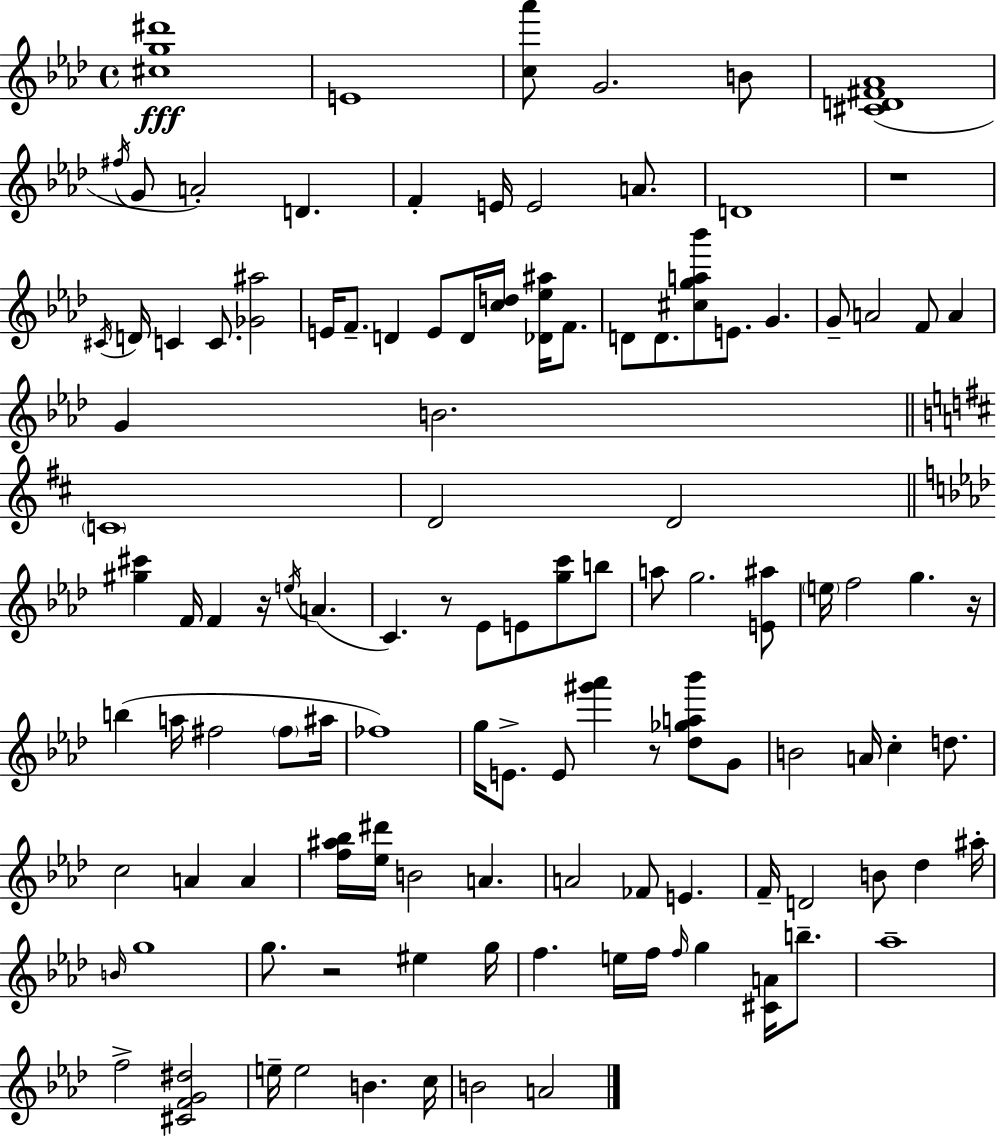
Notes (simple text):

[C#5,G5,D#6]/w E4/w [C5,Ab6]/e G4/h. B4/e [C#4,D4,F#4,Ab4]/w {F#5/s} G4/e A4/h D4/q. F4/q E4/s E4/h A4/e. D4/w R/w {C#4/s} D4/s C4/q C4/e. [Gb4,A#5]/h E4/s F4/e. D4/q E4/e D4/s [C5,D5]/s [Db4,Eb5,A#5]/s F4/e. D4/e D4/e. [C#5,G5,A5,Bb6]/e E4/e. G4/q. G4/e A4/h F4/e A4/q G4/q B4/h. C4/w D4/h D4/h [G#5,C#6]/q F4/s F4/q R/s {E5/s} A4/q. C4/q. R/e Eb4/e E4/e [G5,C6]/e B5/e A5/e G5/h. [E4,A#5]/e E5/s F5/h G5/q. R/s B5/q A5/s F#5/h F#5/e A#5/s Fb5/w G5/s E4/e. E4/e [G#6,Ab6]/q R/e [Db5,Gb5,A5,Bb6]/e G4/e B4/h A4/s C5/q D5/e. C5/h A4/q A4/q [F5,A#5,Bb5]/s [Eb5,D#6]/s B4/h A4/q. A4/h Fb4/e E4/q. F4/s D4/h B4/e Db5/q A#5/s {B4/s} G5/w G5/e. R/h E#5/q G5/s F5/q. E5/s F5/s {F5/s} G5/q [C#4,A4]/s B5/e. Ab5/w F5/h [C#4,F4,G4,D#5]/h E5/s E5/h B4/q. C5/s B4/h A4/h